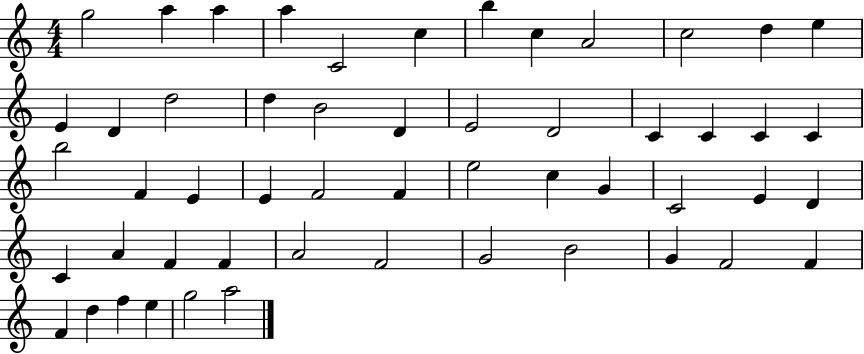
{
  \clef treble
  \numericTimeSignature
  \time 4/4
  \key c \major
  g''2 a''4 a''4 | a''4 c'2 c''4 | b''4 c''4 a'2 | c''2 d''4 e''4 | \break e'4 d'4 d''2 | d''4 b'2 d'4 | e'2 d'2 | c'4 c'4 c'4 c'4 | \break b''2 f'4 e'4 | e'4 f'2 f'4 | e''2 c''4 g'4 | c'2 e'4 d'4 | \break c'4 a'4 f'4 f'4 | a'2 f'2 | g'2 b'2 | g'4 f'2 f'4 | \break f'4 d''4 f''4 e''4 | g''2 a''2 | \bar "|."
}